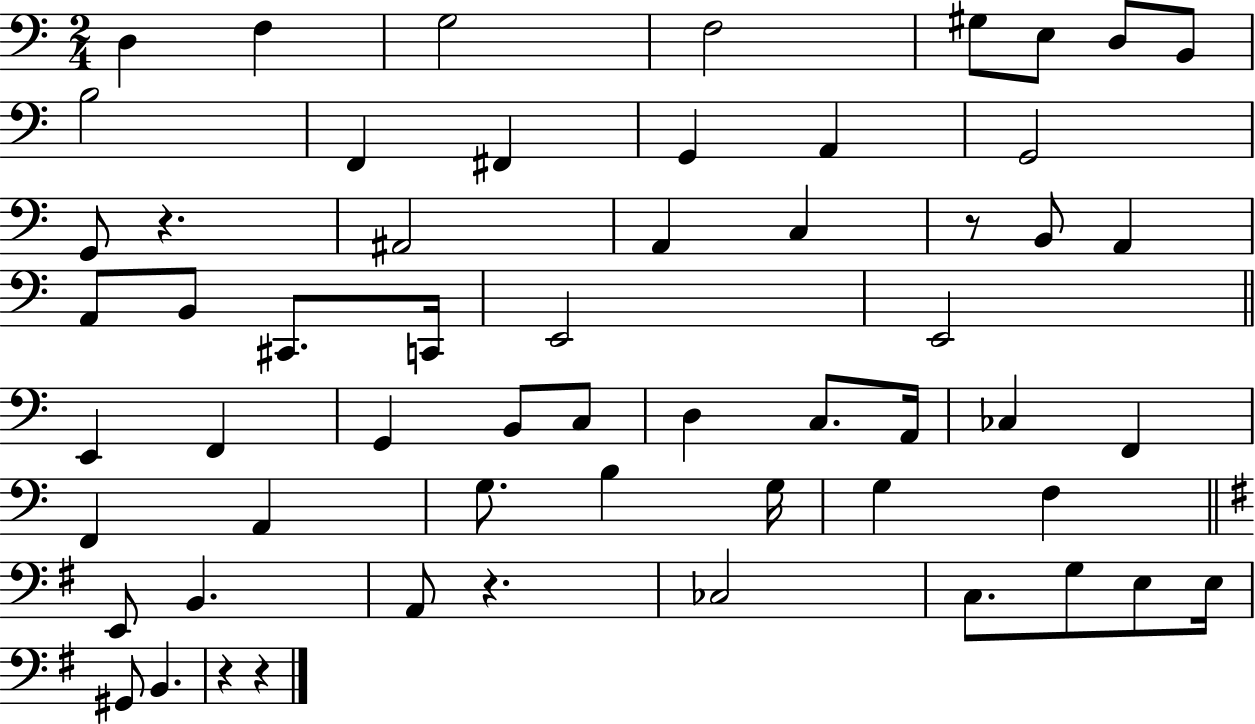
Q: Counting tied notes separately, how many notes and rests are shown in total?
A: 58